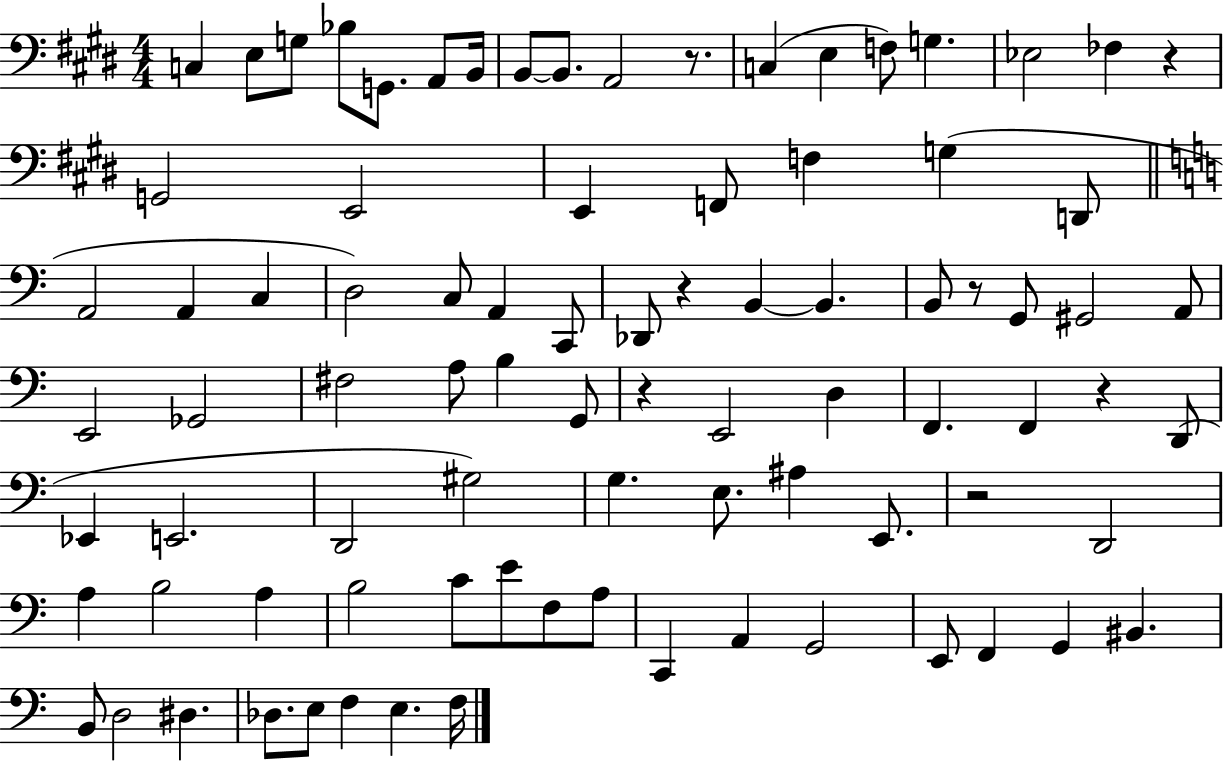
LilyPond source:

{
  \clef bass
  \numericTimeSignature
  \time 4/4
  \key e \major
  c4 e8 g8 bes8 g,8. a,8 b,16 | b,8~ b,8. a,2 r8. | c4( e4 f8) g4. | ees2 fes4 r4 | \break g,2 e,2 | e,4 f,8 f4 g4( d,8 | \bar "||" \break \key a \minor a,2 a,4 c4 | d2) c8 a,4 c,8 | des,8 r4 b,4~ b,4. | b,8 r8 g,8 gis,2 a,8 | \break e,2 ges,2 | fis2 a8 b4 g,8 | r4 e,2 d4 | f,4. f,4 r4 d,8( | \break ees,4 e,2. | d,2 gis2) | g4. e8. ais4 e,8. | r2 d,2 | \break a4 b2 a4 | b2 c'8 e'8 f8 a8 | c,4 a,4 g,2 | e,8 f,4 g,4 bis,4. | \break b,8 d2 dis4. | des8. e8 f4 e4. f16 | \bar "|."
}